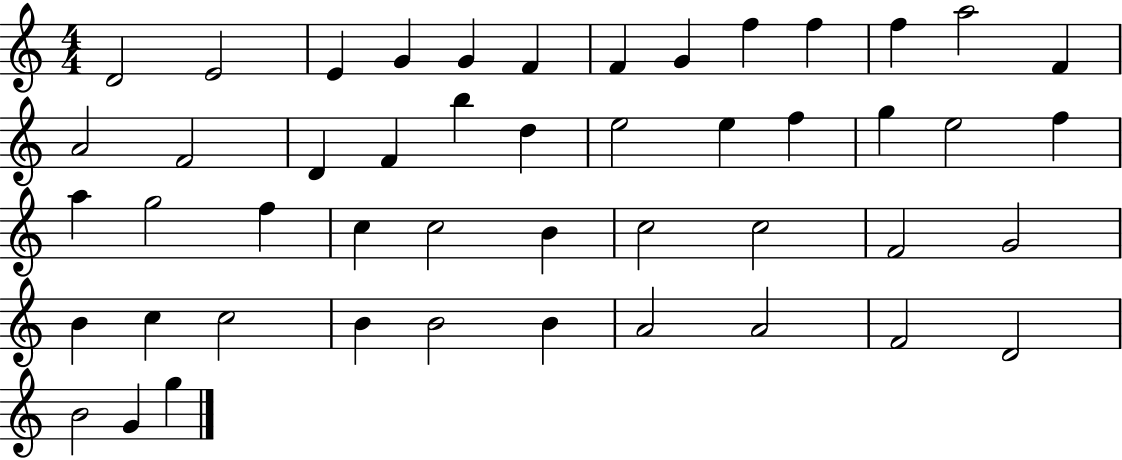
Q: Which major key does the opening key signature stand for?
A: C major